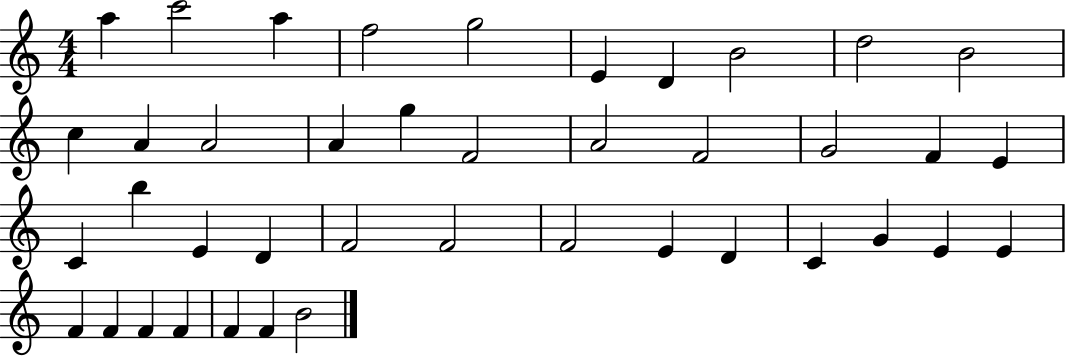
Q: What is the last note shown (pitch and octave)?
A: B4